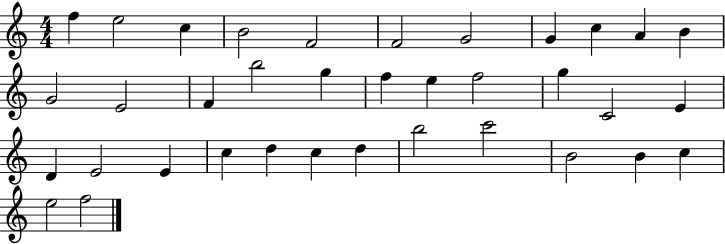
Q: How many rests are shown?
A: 0